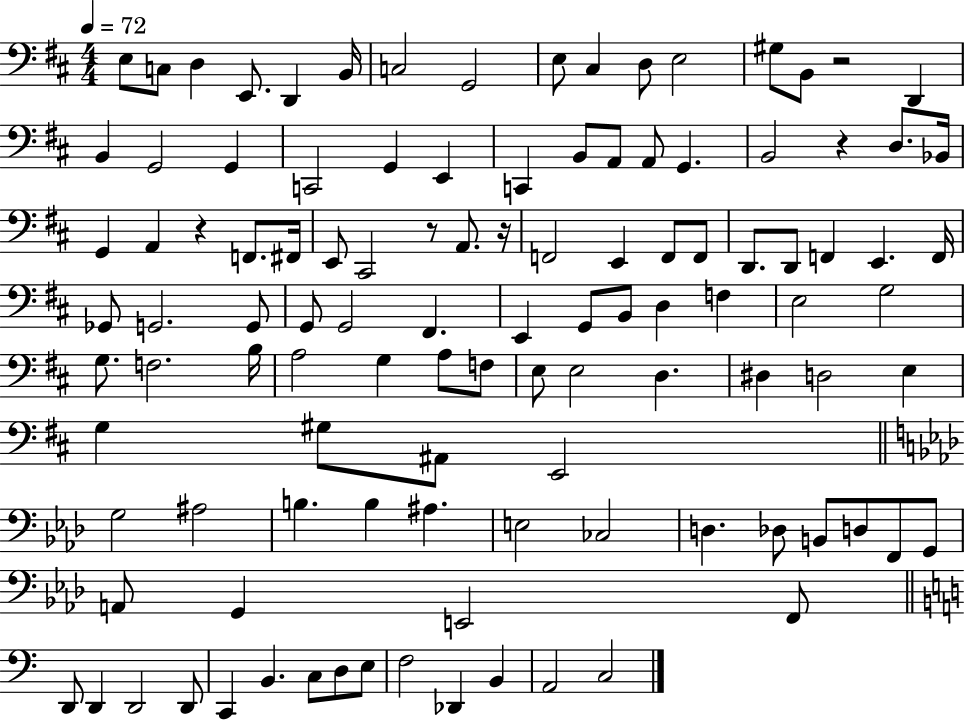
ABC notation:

X:1
T:
M:4/4
L:1/8
Q:1/4=72
K:D clef=bass
E, =C, D,2 E,,3/2 D,,2 B,,/2 | =C,4 G,,4 | E, C,2 D, E,4 | ^G, B,, z4 D,,2 |
B,,2 G,,4 G,,2 | =C,,4 G,,2 E,,2 | =C,,2 B,, A,, A,, G,,3 | B,,4 z2 D,3/2 _B,,/2 |
G,,2 A,,2 z2 =F,,3/2 ^F,,/2 | E,, C,,4 z A,,3/2 z/2 | =F,,4 E,,2 =F,, =F,, | D,,3/2 D,, =F,,2 E,,3 =F,,/2 |
_G,, =G,,6 =G,, | G,, G,,4 F,,3 | E,,2 G,, B,, D,2 =F,2 | E,4 G,4 |
G,3/2 =F,6 B,/2 | A,4 G,2 A, =F, | E, E,4 D,3 | ^D,2 =D,4 E,2 |
G,2 ^G, ^A,, E,,4 ||
K:Ab clef=bass
G,4 ^A,4 | =B,3 =B,2 ^A,3 | =E,4 _C,4 | =D,3 _D, =B,, =D, F,, G,, |
=A,, G,,2 =E,,4 F,, ||
K:Am clef=bass
D,, D,,2 D,,4 D,, | C,,2 B,,3 C, D, E, | F,4 _D,,2 B,,2 | A,,4 C,4 |]